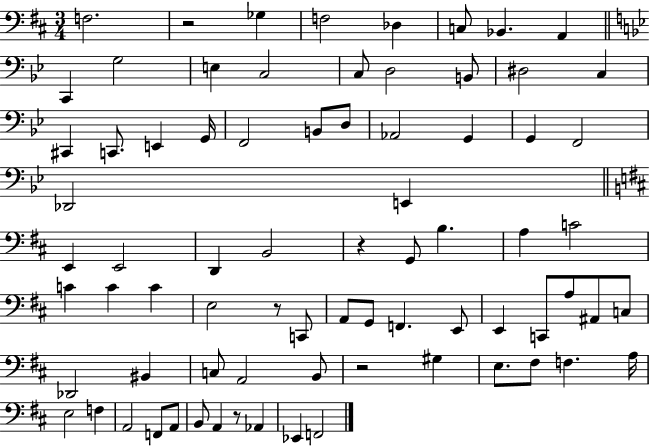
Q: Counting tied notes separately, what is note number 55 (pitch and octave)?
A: A2